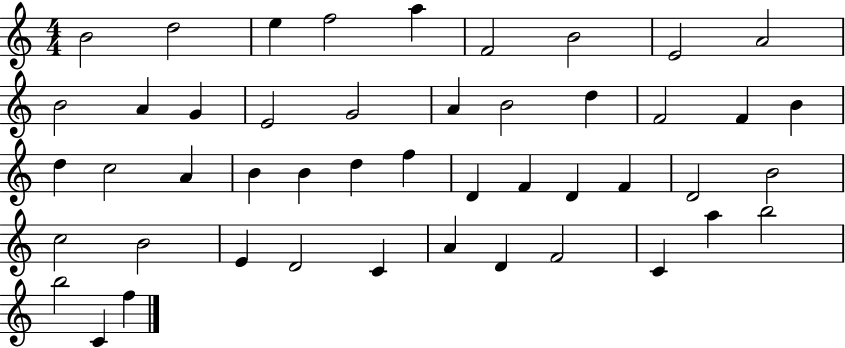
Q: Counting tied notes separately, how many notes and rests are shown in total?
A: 47